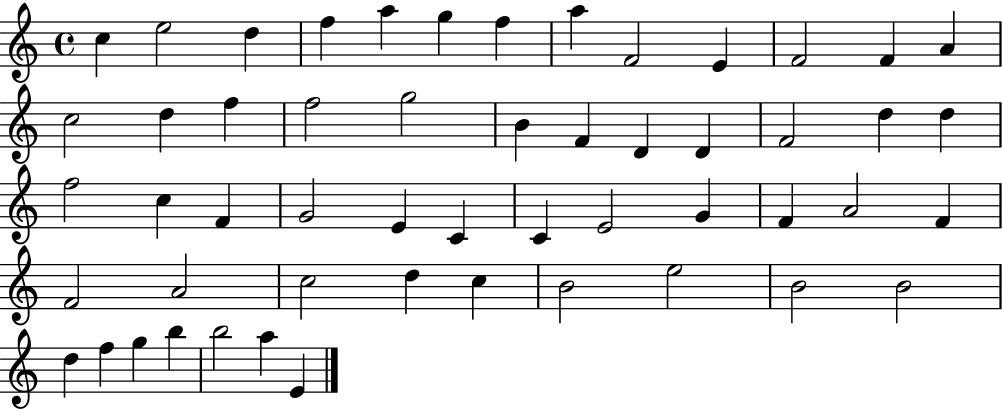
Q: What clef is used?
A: treble